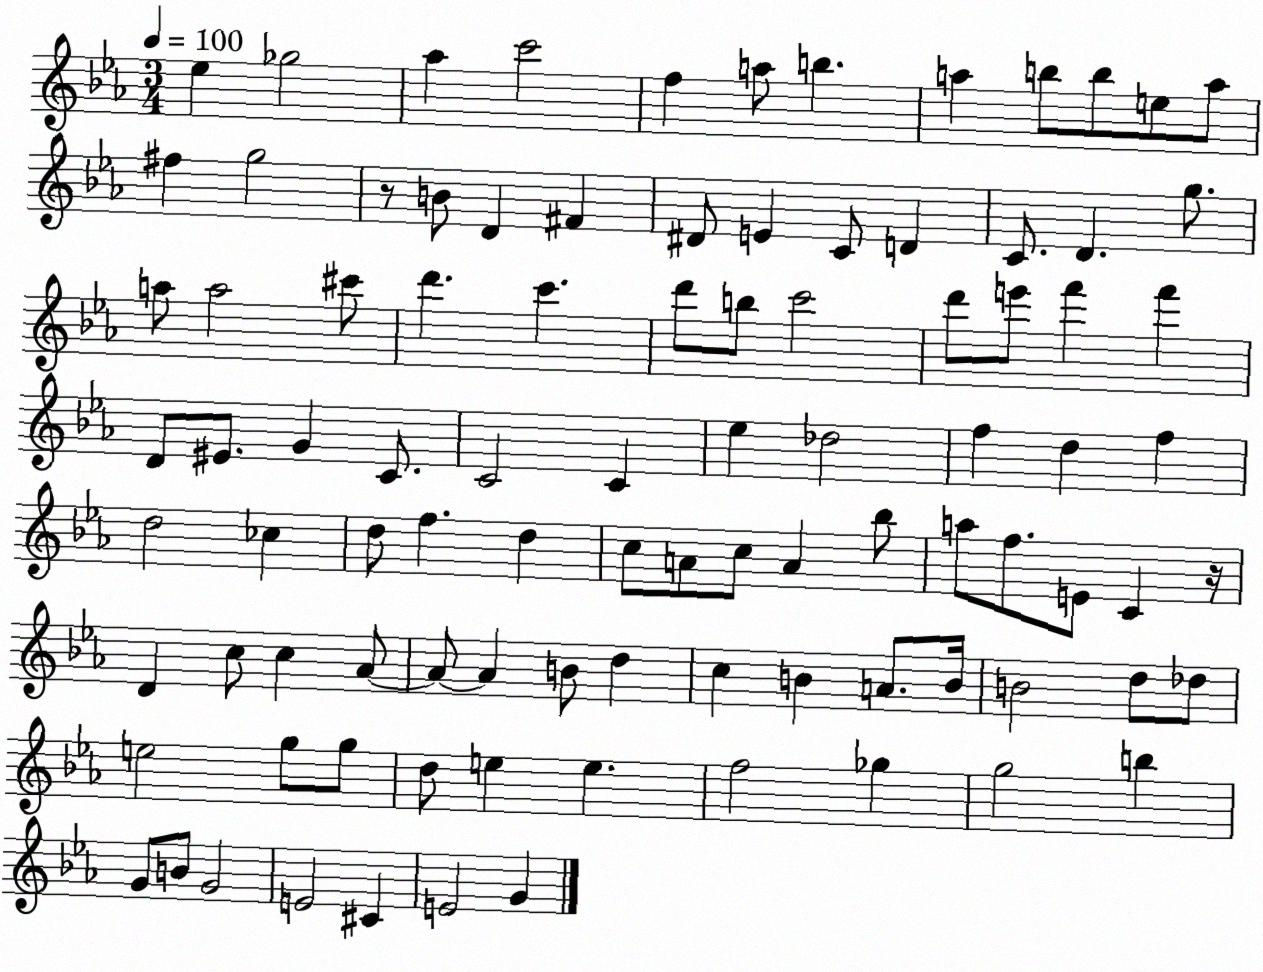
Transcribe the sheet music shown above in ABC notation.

X:1
T:
M:3/4
L:1/8
Q:1/4=100
K:Eb
e2 _g4 | a2 c'4 | f2 =a =b3 | =a2 =b =b =e =a |
^f2 g4 | z =B D2 ^F2 | ^D =E2 C =D2 | C3/2 D3 g3/2 |
=a =a4 ^c' | d'3 c'3 | d' =b c'4 | d' =e' f'2 f'2 |
D ^E3/2 G2 C3/2 | C4 C2 | e2 _d4 | f2 d2 f2 |
d4 _c2 | d f3 d2 | c =A c =A2 b | =a f3/2 =E C2 z/2 |
D2 c c2 A- | A- A2 =B d2 | c2 =B2 =A3/2 =B/2 | =B4 d _d |
=e4 g g | d =e2 =e3 | f4 _g2 | g4 =b2 |
G =B G4 | =E4 ^C2 | =E4 G2 |]